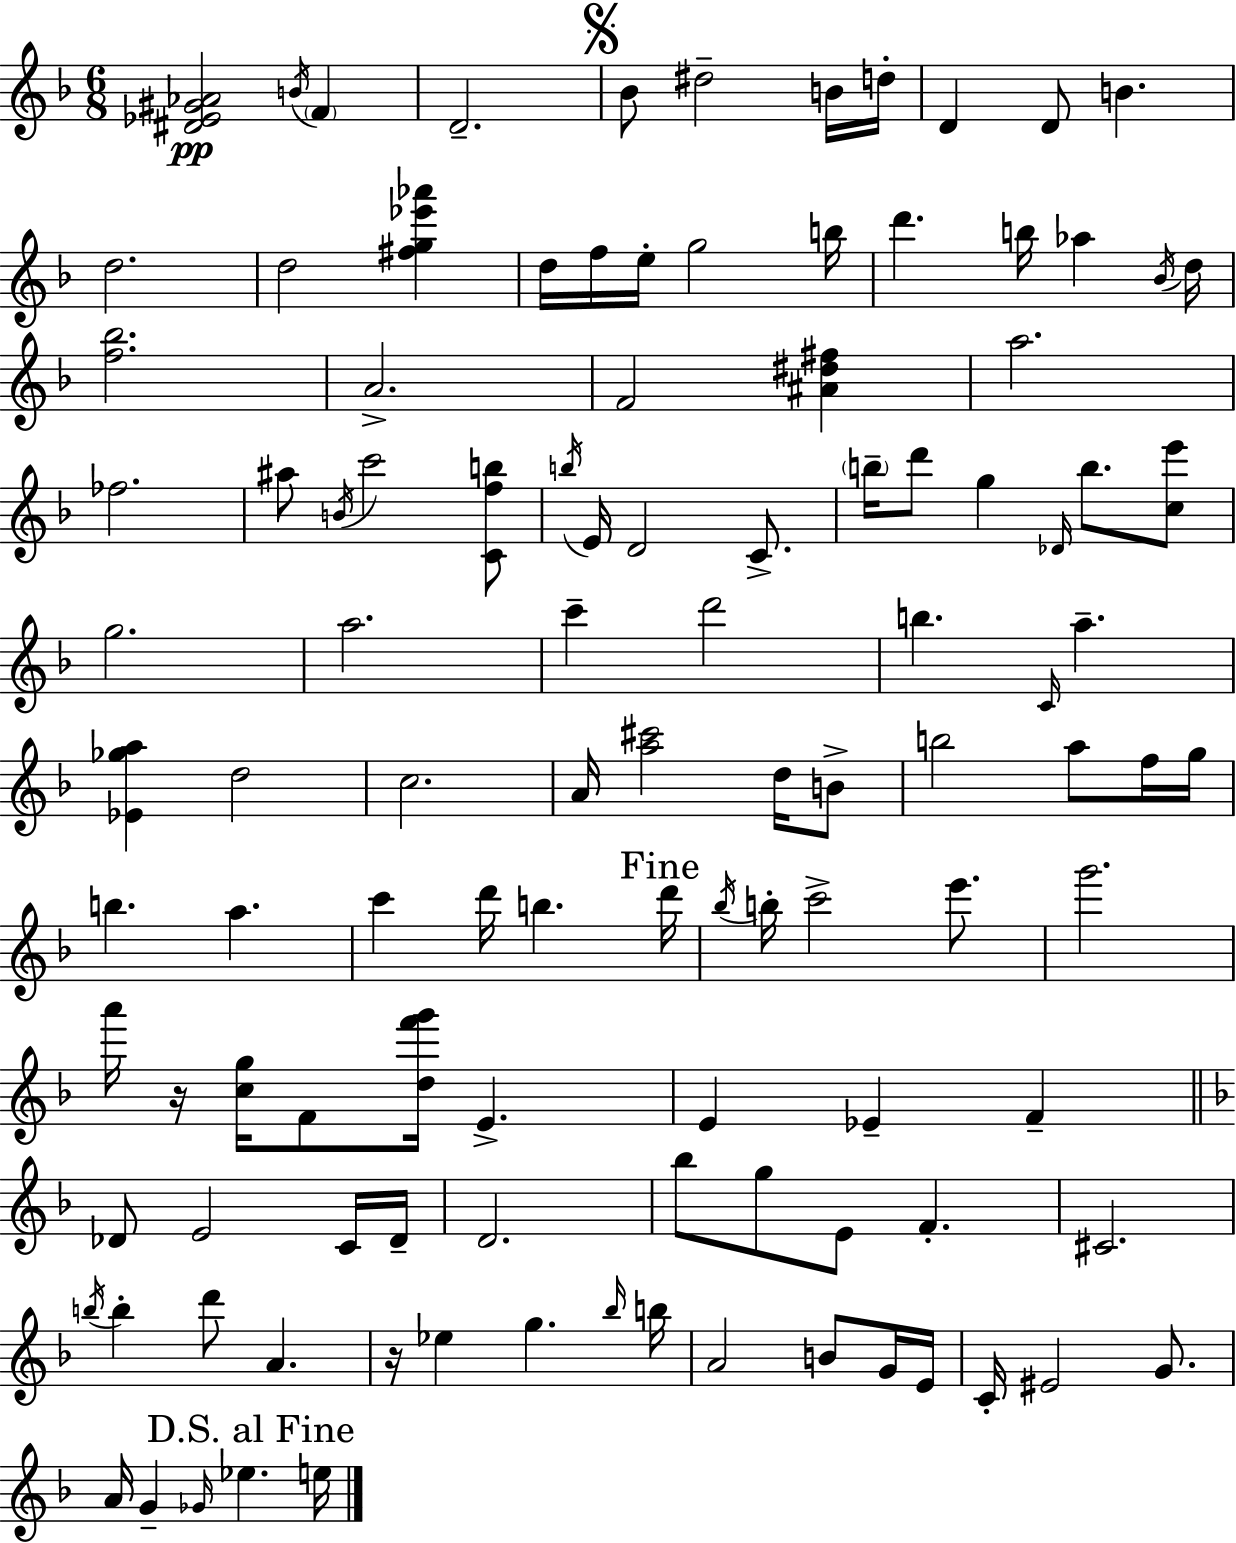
{
  \clef treble
  \numericTimeSignature
  \time 6/8
  \key d \minor
  <dis' ees' gis' aes'>2\pp \acciaccatura { b'16 } \parenthesize f'4 | d'2.-- | \mark \markup { \musicglyph "scripts.segno" } bes'8 dis''2-- b'16 d''16-. | d'4 d'8 b'4. | \break d''2. | d''2 <fis'' g'' ees''' aes'''>4 | d''16 f''16 e''16-. g''2 b''16 | d'''4. b''16 aes''4 \acciaccatura { bes'16 } d''16 | \break <f'' bes''>2. | a'2.-> | f'2 <ais' dis'' fis''>4 | a''2. | \break fes''2. | ais''8 \acciaccatura { b'16 } c'''2 <c' f'' b''>8 | \acciaccatura { b''16 } e'16 d'2 c'8.-> | \parenthesize b''16-- d'''8 g''4 \grace { des'16 } b''8. <c'' e'''>8 | \break g''2. | a''2. | c'''4-- d'''2 | b''4. \grace { c'16 } a''4.-- | \break <ees' ges'' a''>4 d''2 | c''2. | a'16 <a'' cis'''>2 d''16 b'8-> | b''2 a''8 f''16 g''16 | \break b''4. a''4. | c'''4 d'''16 b''4. d'''16 | \once \override Score.RehearsalMark.break-visibility = #begin-of-line-invisible \once \override Score.RehearsalMark.self-alignment-X = #RIGHT \mark "Fine" \acciaccatura { bes''16 } b''16-. c'''2-> e'''8. | g'''2. | \break a'''16 r16 <c'' g''>16 f'8 <d'' f''' g'''>16 e'4.-> | e'4 ees'4-- f'4-- | \bar "||" \break \key f \major des'8 e'2 c'16 des'16-- | d'2. | bes''8 g''8 e'8 f'4.-. | cis'2. | \break \acciaccatura { b''16 } b''4-. d'''8 a'4. | r16 ees''4 g''4. \grace { bes''16 } b''16 | a'2 b'8 g'16 e'16 | c'16-. eis'2 g'8. | \break a'16 g'4-- \grace { ges'16 } ees''4. e''16 | \once \override Score.RehearsalMark.break-visibility = #begin-of-line-invisible \once \override Score.RehearsalMark.self-alignment-X = #RIGHT \mark "D.S. al Fine" \bar "|."
}